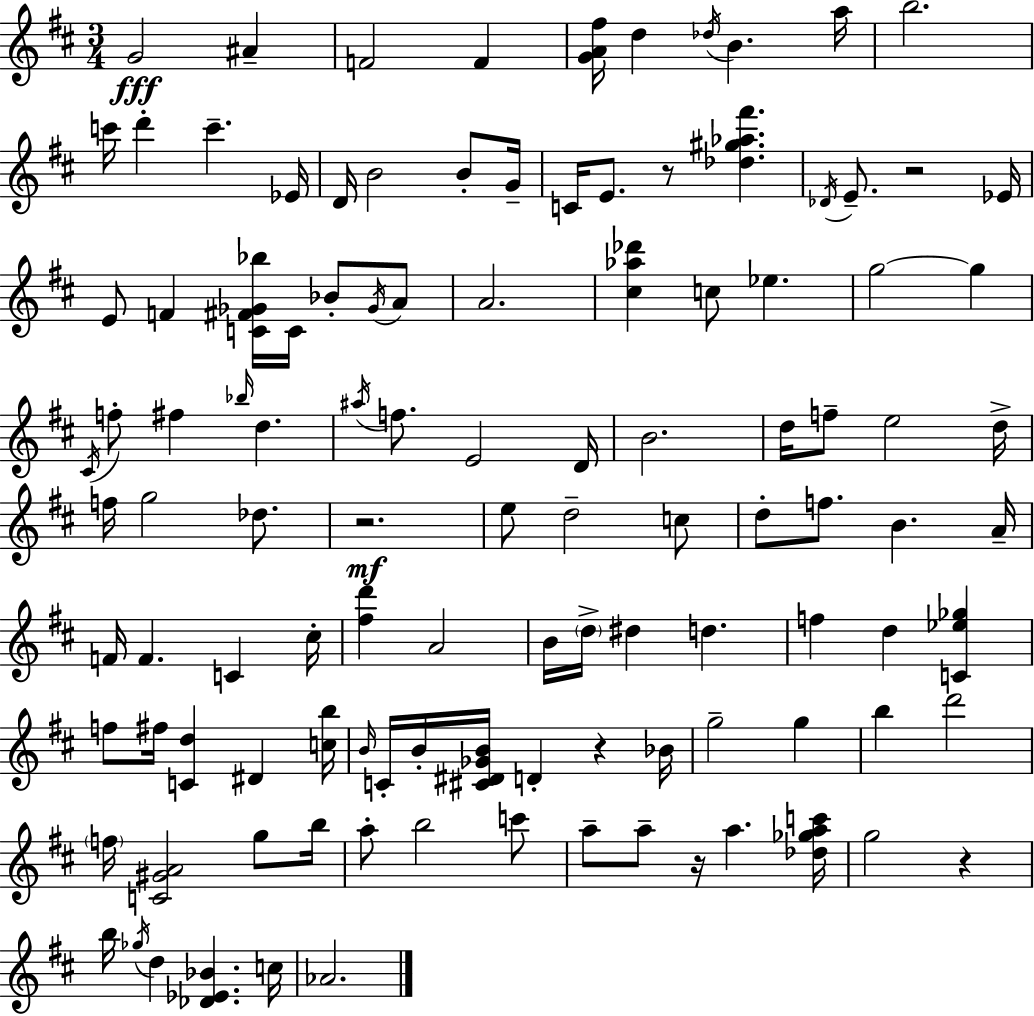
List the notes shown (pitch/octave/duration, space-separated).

G4/h A#4/q F4/h F4/q [G4,A4,F#5]/s D5/q {Db5/s} B4/q. A5/s B5/h. C6/s D6/q C6/q. Eb4/s D4/s B4/h B4/e G4/s C4/s E4/e. R/e [Db5,G#5,Ab5,F#6]/q. {Db4/s} E4/e. R/h Eb4/s E4/e F4/q [C4,F#4,Gb4,Bb5]/s C4/s Bb4/e {Gb4/s} A4/e A4/h. [C#5,Ab5,Db6]/q C5/e Eb5/q. G5/h G5/q {C#4/s} F5/e F#5/q {Bb5/s} D5/q. {A#5/s} F5/e. E4/h D4/s B4/h. D5/s F5/e E5/h D5/s F5/s G5/h Db5/e. R/h. E5/e D5/h C5/e D5/e F5/e. B4/q. A4/s F4/s F4/q. C4/q C#5/s [F#5,D6]/q A4/h B4/s D5/s D#5/q D5/q. F5/q D5/q [C4,Eb5,Gb5]/q F5/e F#5/s [C4,D5]/q D#4/q [C5,B5]/s {B4/s} C4/s B4/s [C#4,D#4,Gb4,B4]/s D4/q R/q Bb4/s G5/h G5/q B5/q D6/h F5/s [C4,G#4,A4]/h G5/e B5/s A5/e B5/h C6/e A5/e A5/e R/s A5/q. [Db5,Gb5,A5,C6]/s G5/h R/q B5/s {Gb5/s} D5/q [Db4,Eb4,Bb4]/q. C5/s Ab4/h.